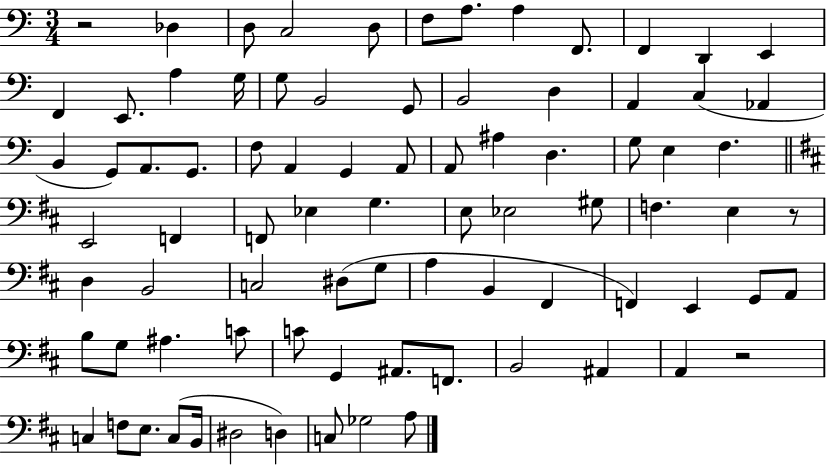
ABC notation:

X:1
T:
M:3/4
L:1/8
K:C clef=bass
z4 _D,2 | D, C,4 D, | F, A,3/2 A,2 F,,3/2 | F,,2 D,,2 E,,2 |
F,,2 E,,3/2 A,2 G,/2 | G, B,,4 G,, | B,,4 D,2 | A,,2 (C,2 _A,,2 |
B,,2 G,,) A,,3/2 G,,3/2 | F, A,,2 G,,2 A,, | A,, ^A,2 D,3 | G, E,2 F,3 ||
K:D clef=bass
E,,4 =F,,2 | =F,, _E,2 G,3 | E, _E,4 ^G, | =F,3 E,2 z |
D,2 B,,4 | =C,4 (^D, G, | A,2 B,,2 F,,2 | =F,,2) E,,2 G,, A,, |
B, G, ^A,3 =C | =C G,,2 ^A,,3/2 =F,,3/2 | B,,4 ^A,,2 | A,,2 z4 |
=C,2 =F, E,3/2 (=C, B,,/2 | ^D,4 =D,2) | =C, _G,4 A, |]